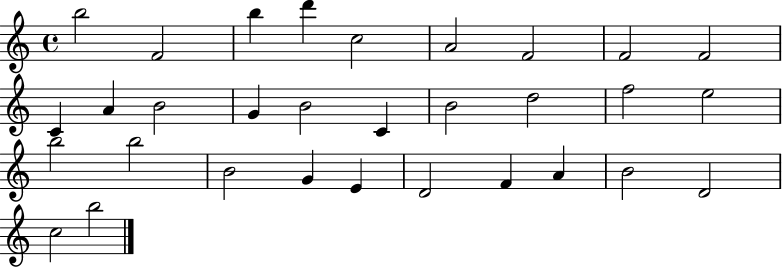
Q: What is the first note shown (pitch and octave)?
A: B5